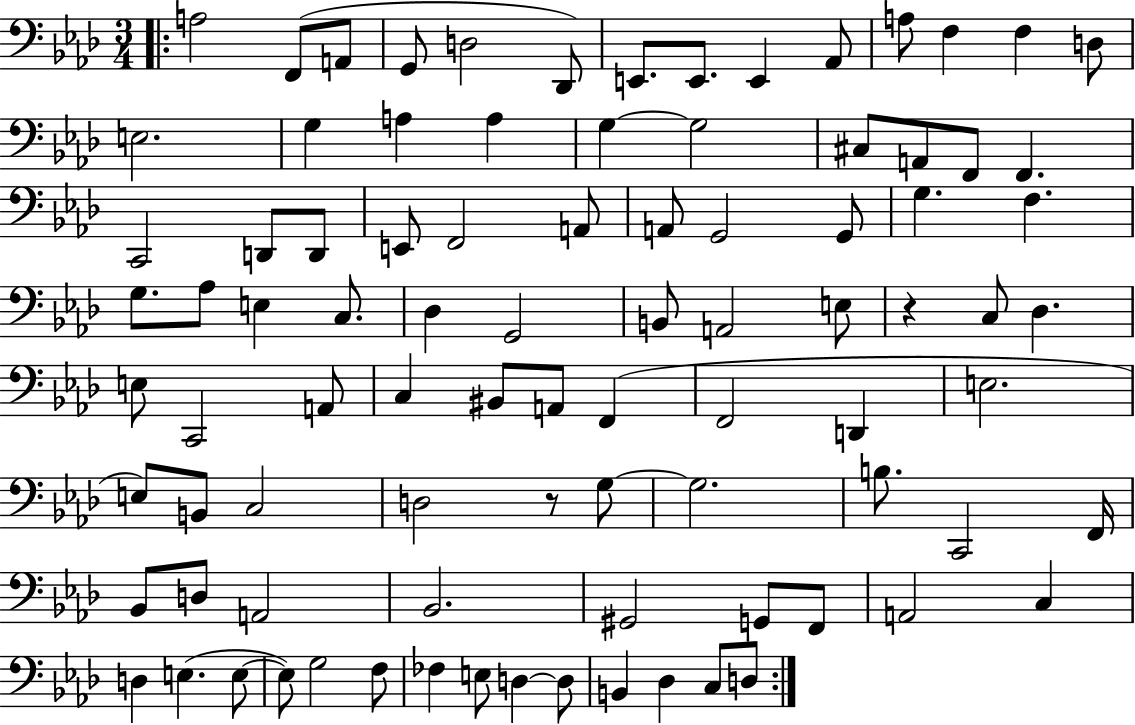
X:1
T:
M:3/4
L:1/8
K:Ab clef=bass
|: =A,4 (F,, =A,, | G,, =D,4 _D,,) | =E,,3/2 =E,,3/2 =E,,2 A,, | =A, F,2 F,2 =D, |
=E,6 | G,2 =A,2 =A,2 | G,2- G,4 | ^C, =A,, F,, F,,3 |
C,,4 =D,, =D,, | =E,, F,,4 =A,, | =A,, G,,4 G,, | G,3 F,3 |
G,3/2 A, =E,2 C,3/2 | D,2 G,,4 | =B,, =A,,4 =E, | z2 C, D,3 |
=E, C,,4 =A,, | C,2 ^B,, =A,, (F,,2 | F,,4 =D,,2 | =E,6 |
=E,) =B,, C,4 | =D,4 z G,- | G,6 | =B,3/2 C,,4 F,,/2 |
B,, =D, =A,,4 | B,,6 | ^G,,4 =G,, F,, | =A,,4 C,2 |
=D,2 (=E,3 =E,- | =E,) G,4 F, | _F,2 =E, =D,2- =D, | =B,,2 D,2 C, =D, :|